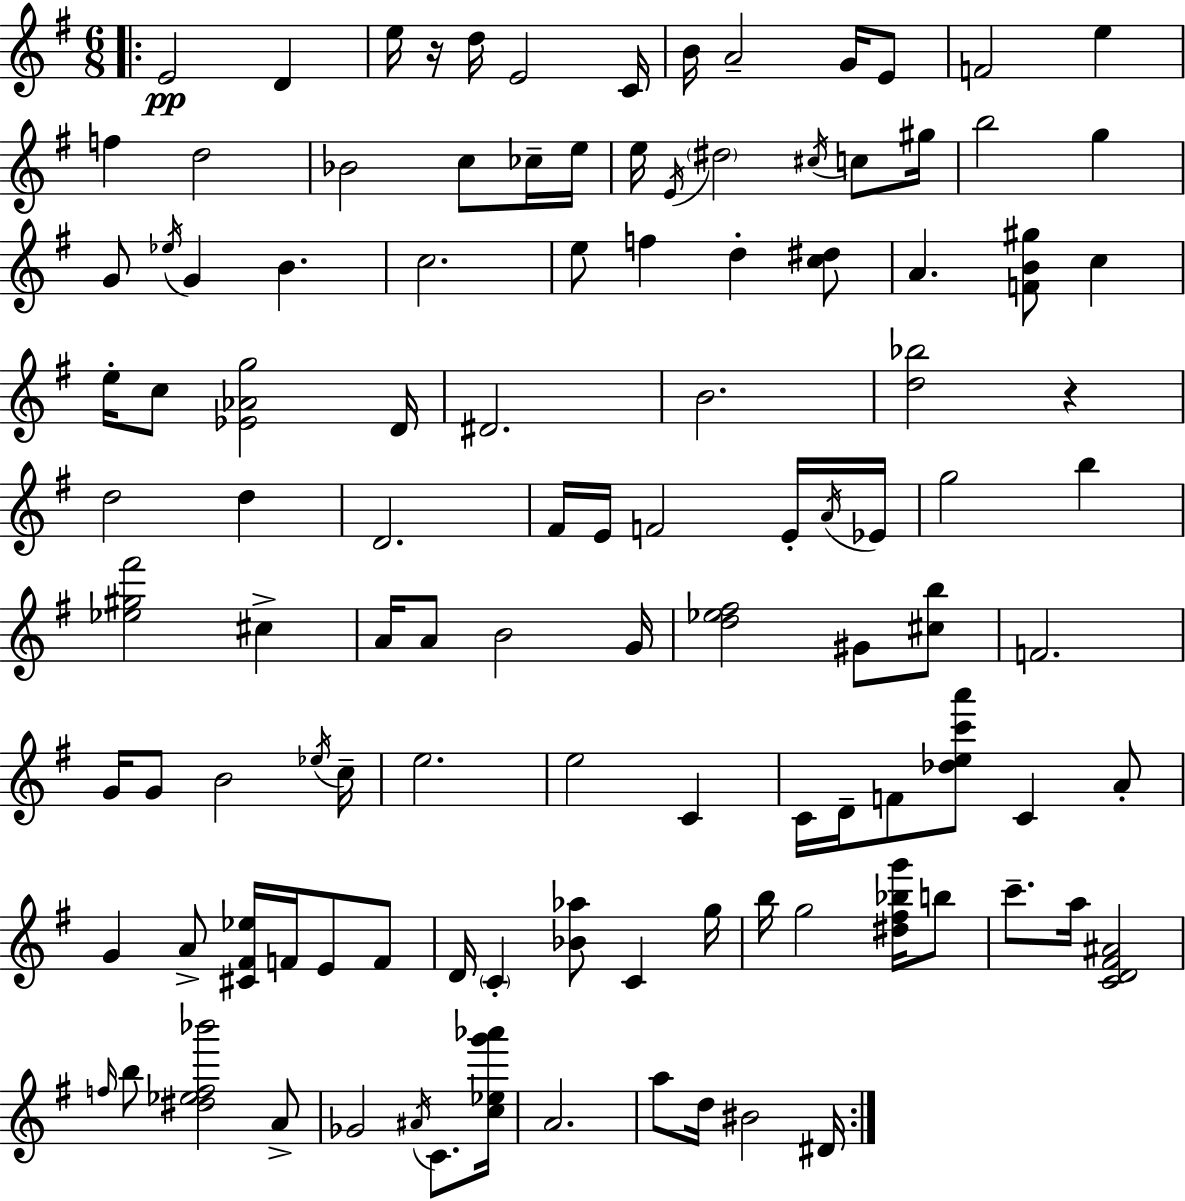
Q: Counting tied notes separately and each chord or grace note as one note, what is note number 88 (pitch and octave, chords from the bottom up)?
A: C4